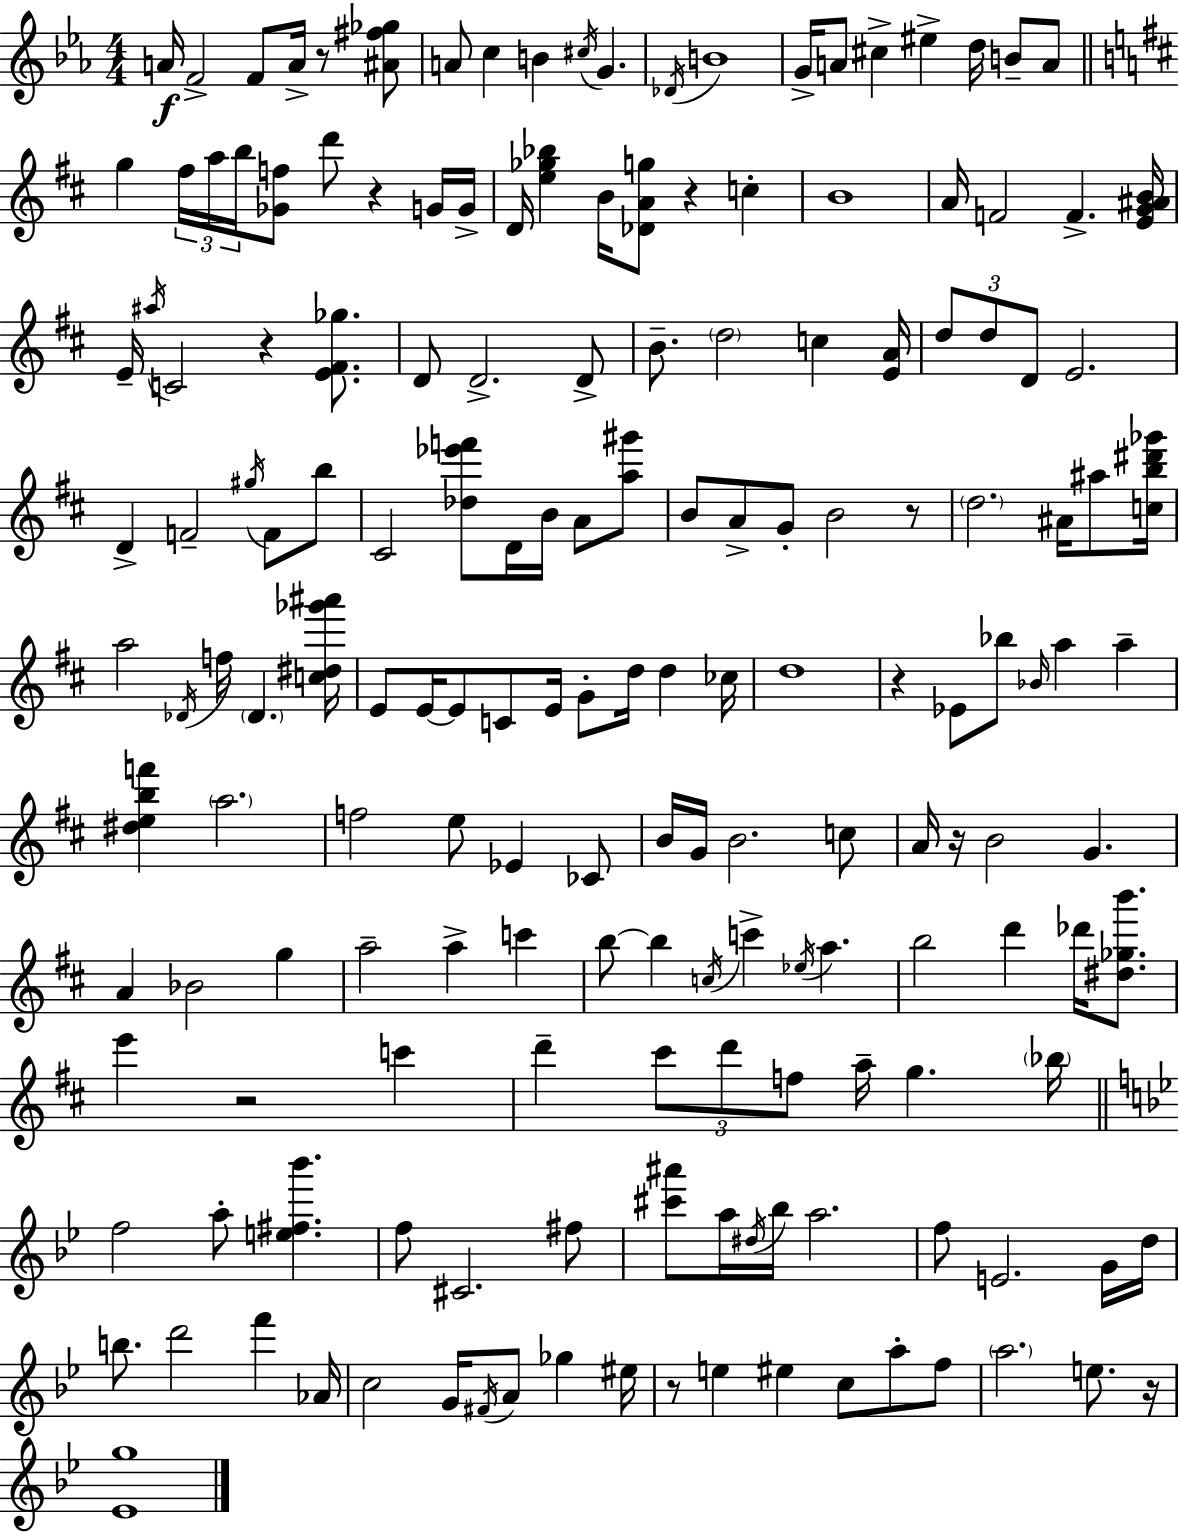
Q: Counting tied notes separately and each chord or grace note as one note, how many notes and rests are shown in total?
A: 172